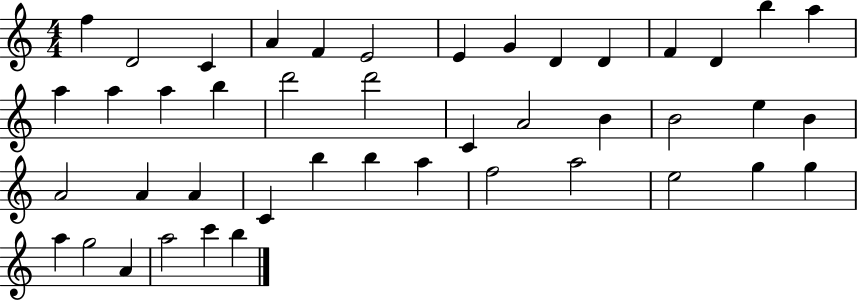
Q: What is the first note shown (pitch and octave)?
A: F5